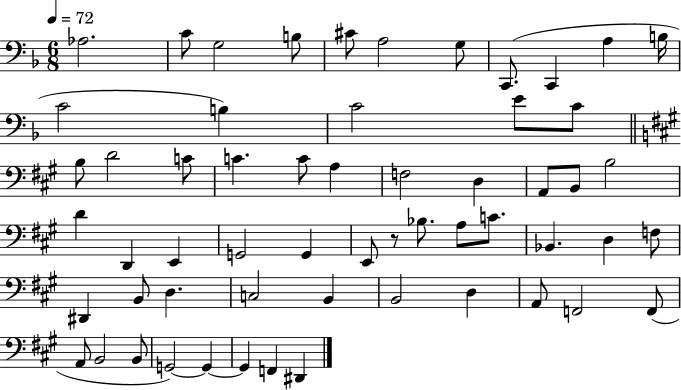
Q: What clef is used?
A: bass